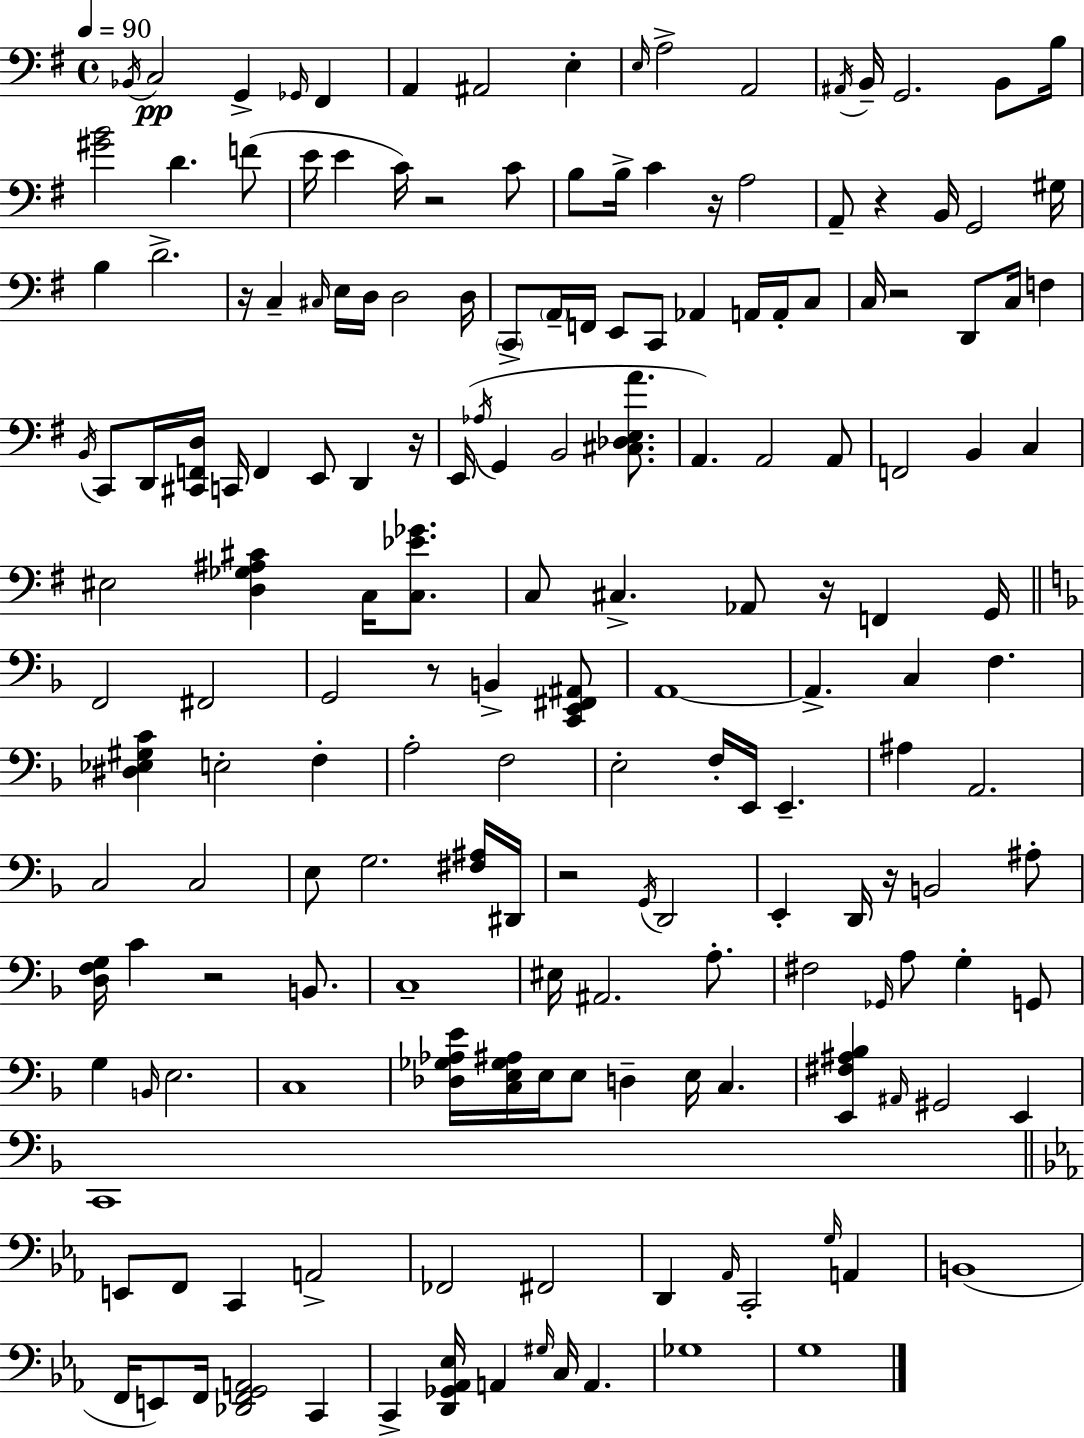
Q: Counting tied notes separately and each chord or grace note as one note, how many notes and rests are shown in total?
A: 176